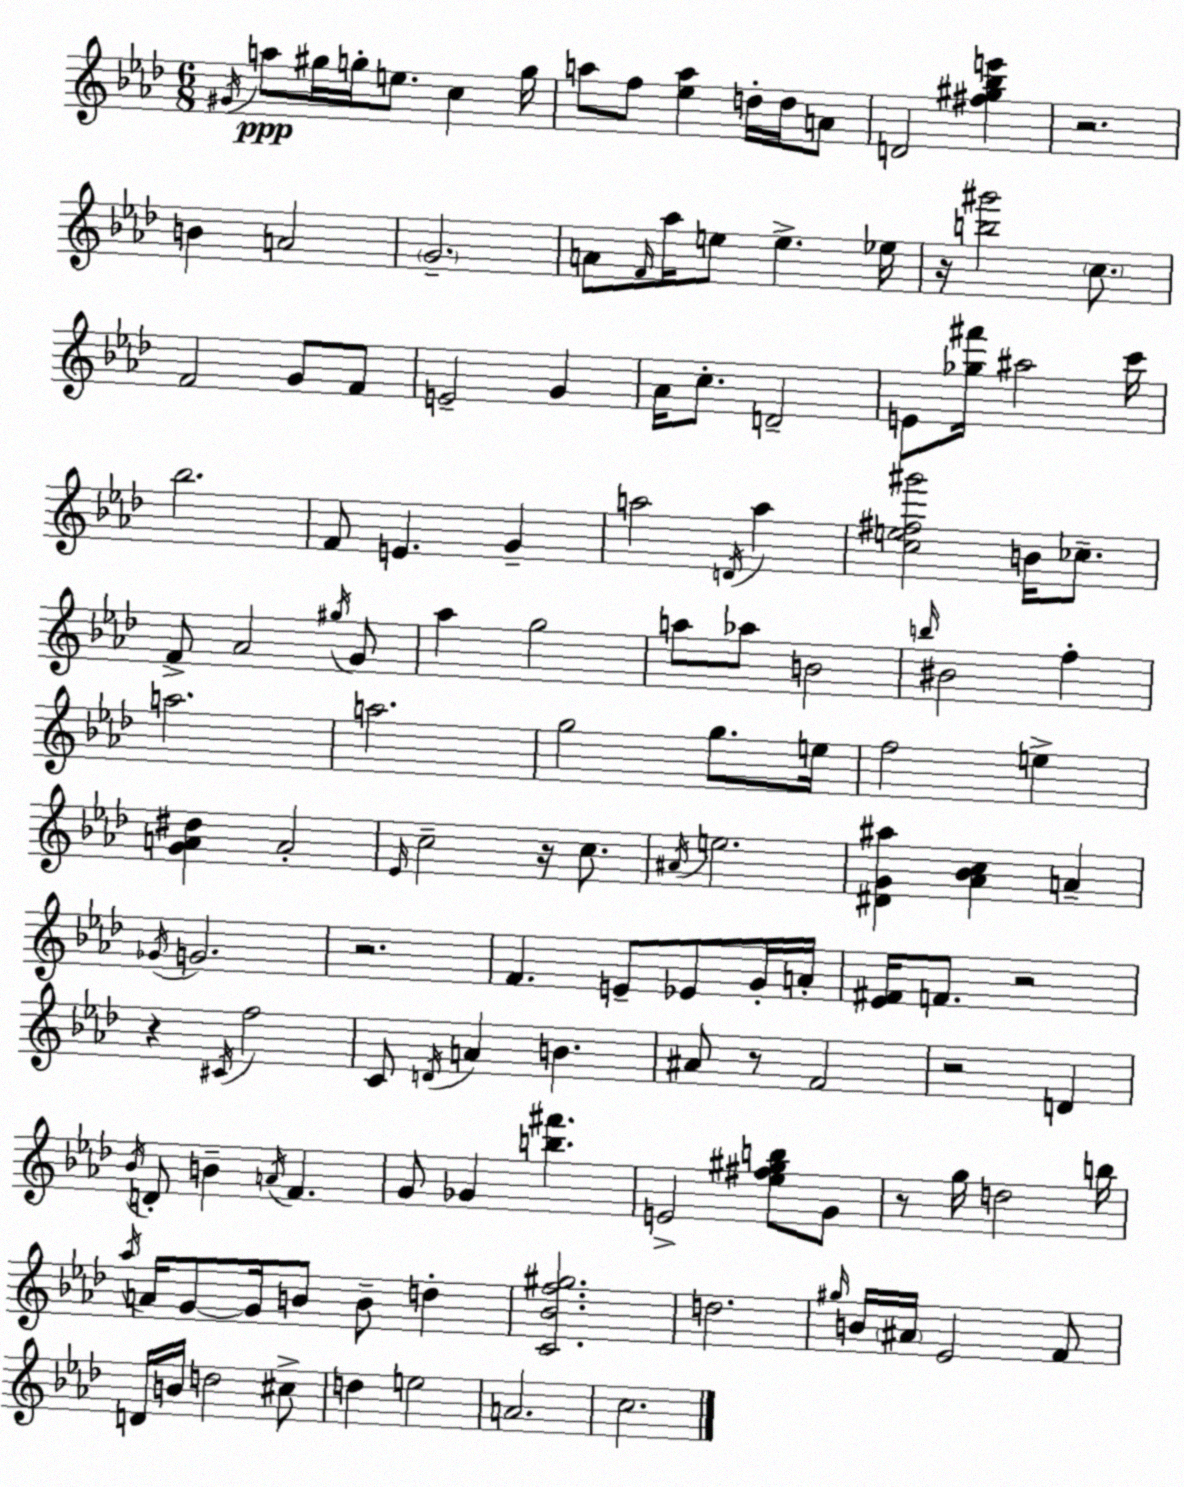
X:1
T:
M:6/8
L:1/8
K:Fm
{/^G/2} !ppp!=a ^g/2 .=g/2 =e3/2 c2 =g/2 | =a f [e=a]2 .=d/2 =d/2 =A | =D4 [^f^gb=e']2 | z6 |
=B2 =A4 | !tenuto!G6 | =A {F/2} _a/2 =e !accent!=e3 _e/2 | z/2 [=b^g']4 c3/2 |
F4 G F | !tenuto!=E4 G2 | A/2 .c3/2 !tenuto!=D4 | =E [_g^f']/2 ^a4 c'/2 |
b6 | F =E3 !tenuto!G2 | =a4 {/=D/2} =a2 | [c=e^f^g']4 =B/2 !tenuto!_c3/2 |
!accent!F A4 {/^g/2} =G | a2 g4 | =a _a =B4 | {=b/2} ^B4 .f2 |
=a6 | =a6 | g4 g3/2 =e/2 | f4 !accent!=e2 |
[G=A^d]2 .=A4 | {E/2} !tenuto!c4 z/2 c3/2 | {/^A/2} =e6 | [^DG^a]2 [_ABc]2 !tenuto!=A2 |
{/_G/2} =G6 | z6 | F3 !tenuto!=E _E .G/2 .=A/2 | [E^F]/2 =F3/2 z4 |
z2 {/^C/2} f4 | C {/=D/2} =A2 =B3 | ^A z F4 | z4 =D2 |
{/B/2} .=D !tenuto!=B2 {/=A/2} F3 | G _G2 [=b^f']3 | !accent!=E4 [_e^f^g=b] =G | z g/2 =d4 =b/2 |
{/a/2} =A/2 G- G/2 =B !tenuto!=B .=d2 | [CBf^g]6 | =d6 | {^g/2} =B/2 ^A/2 E4 F |
=D/2 =B/2 =d4 !accent!^c | =d2 =e4 | =A6 | c6 |]